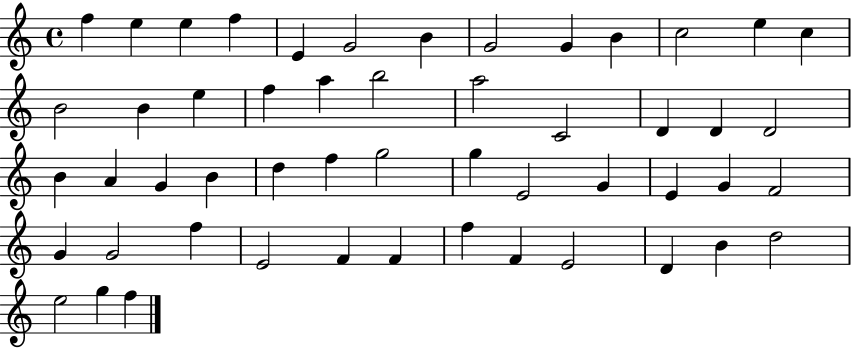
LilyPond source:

{
  \clef treble
  \time 4/4
  \defaultTimeSignature
  \key c \major
  f''4 e''4 e''4 f''4 | e'4 g'2 b'4 | g'2 g'4 b'4 | c''2 e''4 c''4 | \break b'2 b'4 e''4 | f''4 a''4 b''2 | a''2 c'2 | d'4 d'4 d'2 | \break b'4 a'4 g'4 b'4 | d''4 f''4 g''2 | g''4 e'2 g'4 | e'4 g'4 f'2 | \break g'4 g'2 f''4 | e'2 f'4 f'4 | f''4 f'4 e'2 | d'4 b'4 d''2 | \break e''2 g''4 f''4 | \bar "|."
}